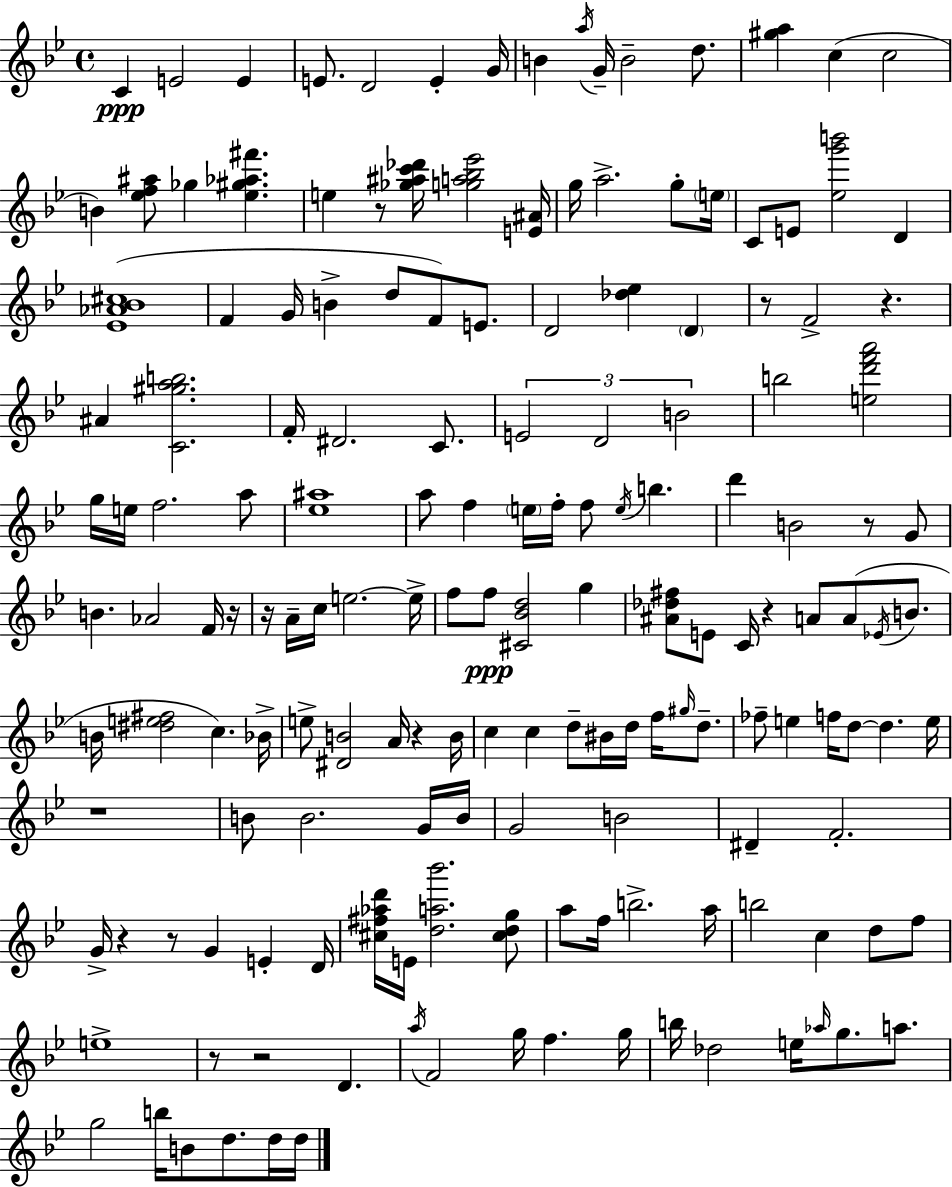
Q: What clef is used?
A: treble